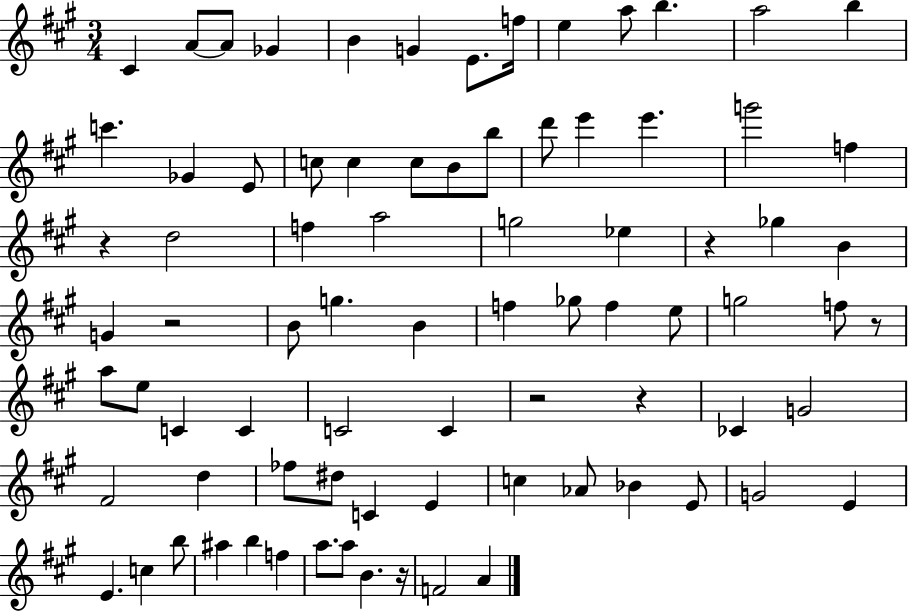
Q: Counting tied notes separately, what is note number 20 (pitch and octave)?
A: B4